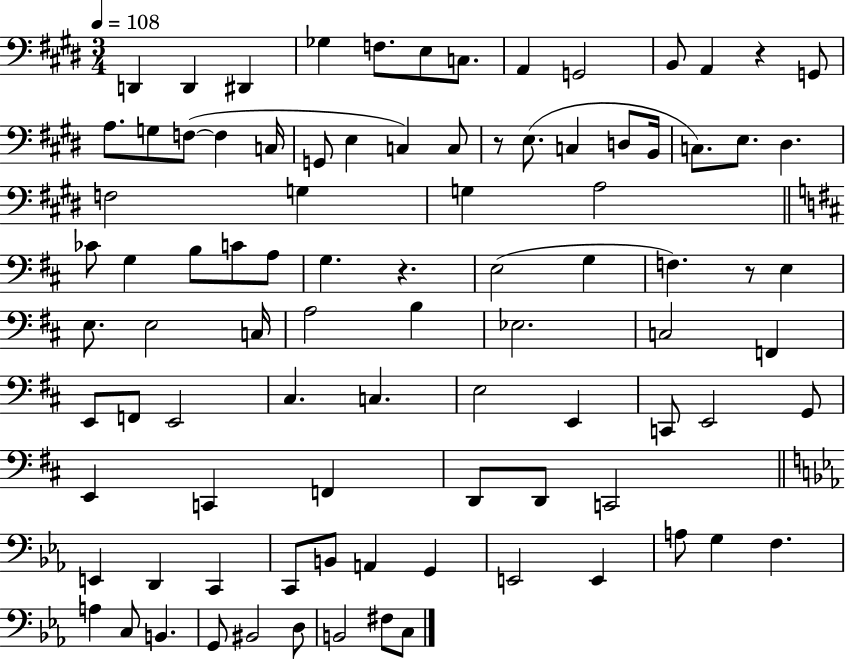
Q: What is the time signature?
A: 3/4